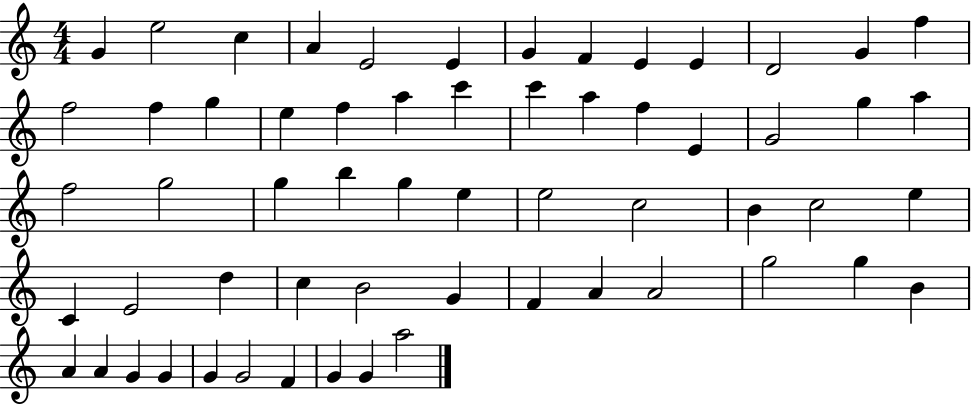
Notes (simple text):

G4/q E5/h C5/q A4/q E4/h E4/q G4/q F4/q E4/q E4/q D4/h G4/q F5/q F5/h F5/q G5/q E5/q F5/q A5/q C6/q C6/q A5/q F5/q E4/q G4/h G5/q A5/q F5/h G5/h G5/q B5/q G5/q E5/q E5/h C5/h B4/q C5/h E5/q C4/q E4/h D5/q C5/q B4/h G4/q F4/q A4/q A4/h G5/h G5/q B4/q A4/q A4/q G4/q G4/q G4/q G4/h F4/q G4/q G4/q A5/h